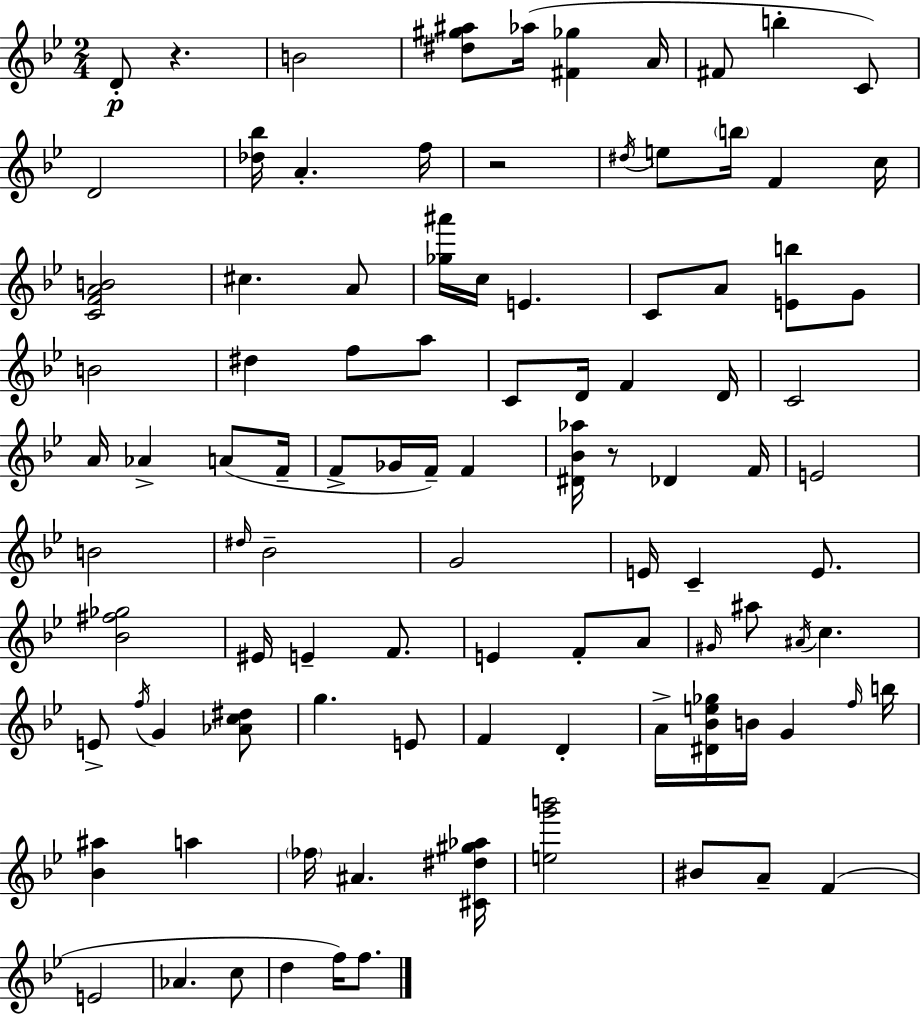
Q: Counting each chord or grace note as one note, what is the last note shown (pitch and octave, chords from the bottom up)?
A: F5